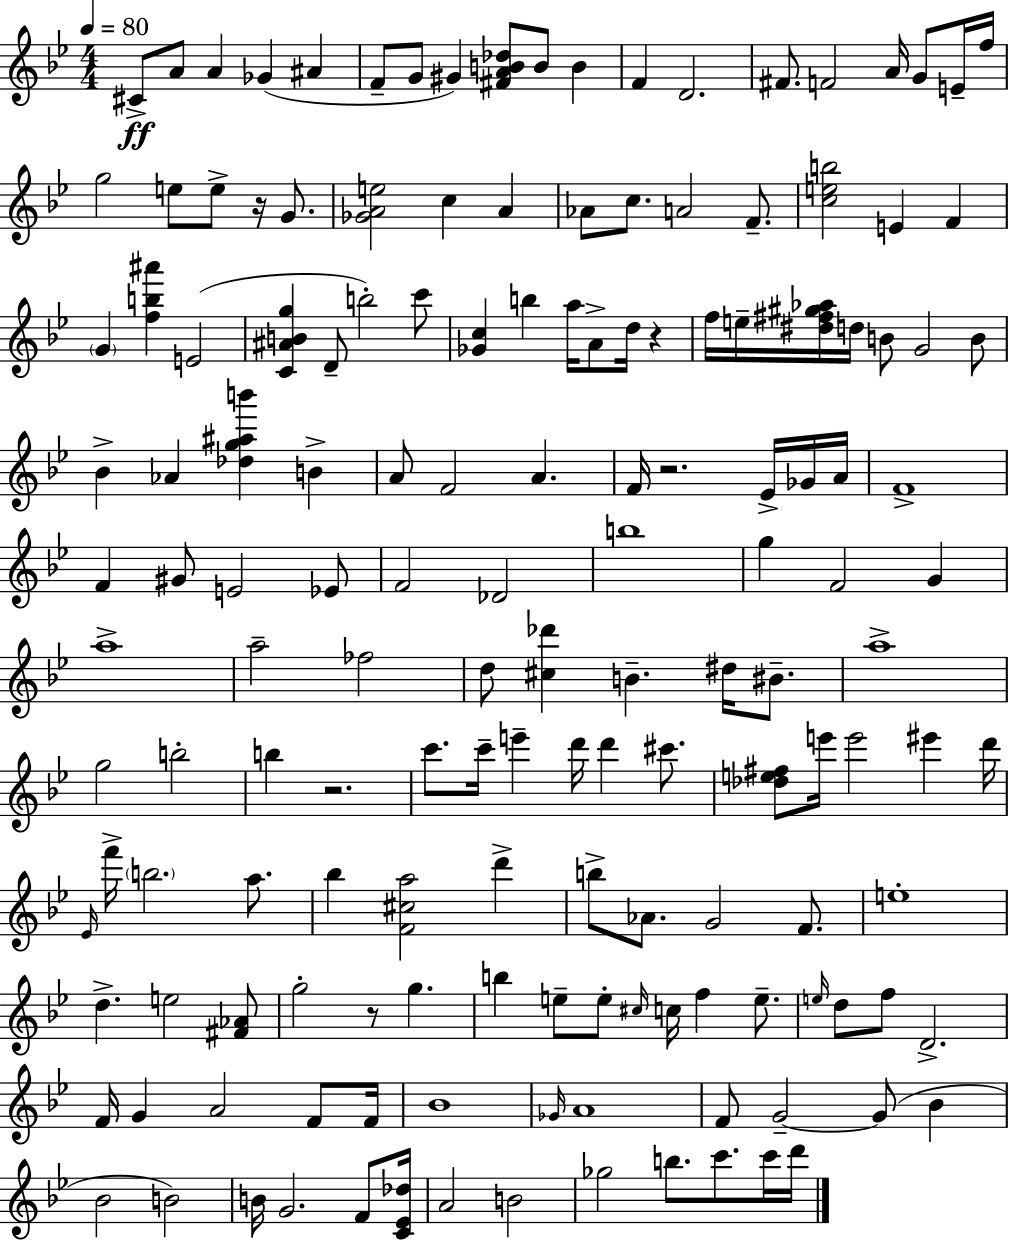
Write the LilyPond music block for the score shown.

{
  \clef treble
  \numericTimeSignature
  \time 4/4
  \key bes \major
  \tempo 4 = 80
  cis'8->\ff a'8 a'4 ges'4( ais'4 | f'8-- g'8 gis'4) <fis' a' b' des''>8 b'8 b'4 | f'4 d'2. | fis'8. f'2 a'16 g'8 e'16-- f''16 | \break g''2 e''8 e''8-> r16 g'8. | <ges' a' e''>2 c''4 a'4 | aes'8 c''8. a'2 f'8.-- | <c'' e'' b''>2 e'4 f'4 | \break \parenthesize g'4 <f'' b'' ais'''>4 e'2( | <c' ais' b' g''>4 d'8-- b''2-.) c'''8 | <ges' c''>4 b''4 a''16 a'8-> d''16 r4 | f''16 e''16-- <dis'' fis'' gis'' aes''>16 d''16 b'8 g'2 b'8 | \break bes'4-> aes'4 <des'' g'' ais'' b'''>4 b'4-> | a'8 f'2 a'4. | f'16 r2. ees'16-> ges'16 a'16 | f'1-> | \break f'4 gis'8 e'2 ees'8 | f'2 des'2 | b''1 | g''4 f'2 g'4 | \break a''1-> | a''2-- fes''2 | d''8 <cis'' des'''>4 b'4.-- dis''16 bis'8.-- | a''1-> | \break g''2 b''2-. | b''4 r2. | c'''8. c'''16-- e'''4-- d'''16 d'''4 cis'''8. | <des'' e'' fis''>8 e'''16 e'''2 eis'''4 d'''16 | \break \grace { ees'16 } f'''16-> \parenthesize b''2. a''8. | bes''4 <f' cis'' a''>2 d'''4-> | b''8-> aes'8. g'2 f'8. | e''1-. | \break d''4.-> e''2 <fis' aes'>8 | g''2-. r8 g''4. | b''4 e''8-- e''8-. \grace { cis''16 } c''16 f''4 e''8.-- | \grace { e''16 } d''8 f''8 d'2.-> | \break f'16 g'4 a'2 f'8 f'16 | bes'1 | \grace { ges'16 } a'1 | f'8 g'2--~ g'8( bes'4 | \break bes'2 b'2) | b'16 g'2. f'8 <c' ees' des''>16 | a'2 b'2 | ges''2 b''8. c'''8. c'''16 d'''16 | \break \bar "|."
}